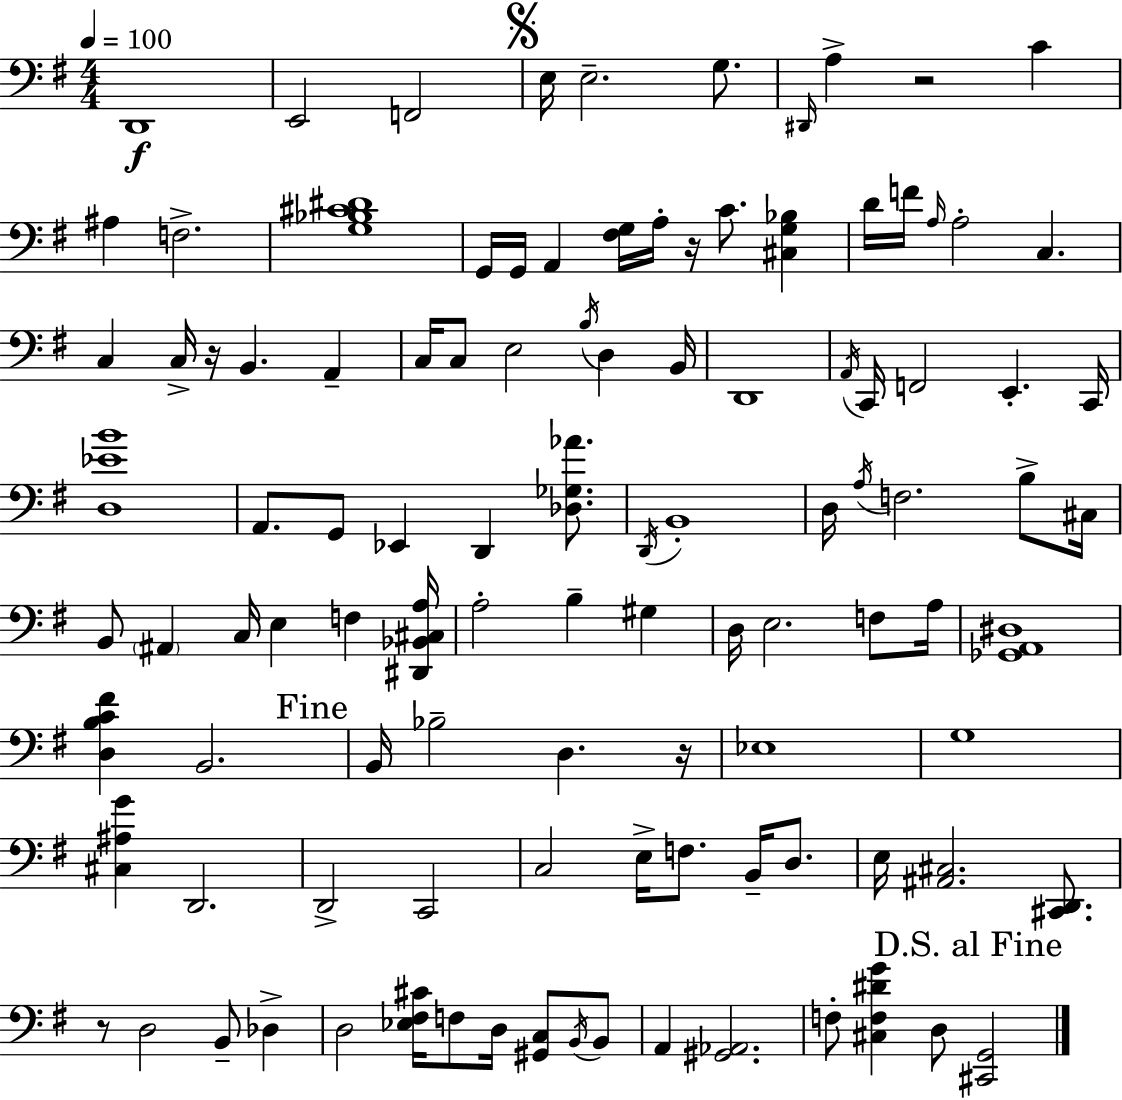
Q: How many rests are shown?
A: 5